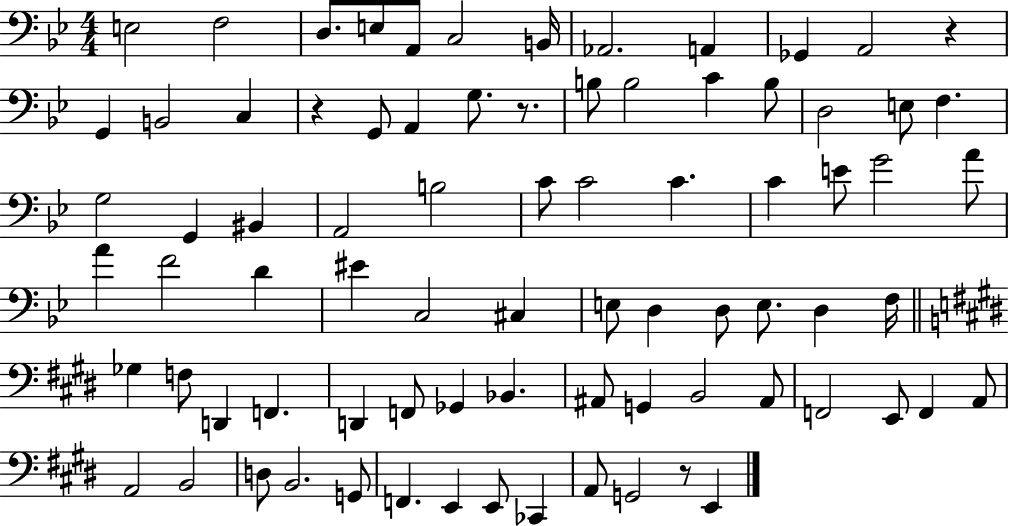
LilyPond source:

{
  \clef bass
  \numericTimeSignature
  \time 4/4
  \key bes \major
  e2 f2 | d8. e8 a,8 c2 b,16 | aes,2. a,4 | ges,4 a,2 r4 | \break g,4 b,2 c4 | r4 g,8 a,4 g8. r8. | b8 b2 c'4 b8 | d2 e8 f4. | \break g2 g,4 bis,4 | a,2 b2 | c'8 c'2 c'4. | c'4 e'8 g'2 a'8 | \break a'4 f'2 d'4 | eis'4 c2 cis4 | e8 d4 d8 e8. d4 f16 | \bar "||" \break \key e \major ges4 f8 d,4 f,4. | d,4 f,8 ges,4 bes,4. | ais,8 g,4 b,2 ais,8 | f,2 e,8 f,4 a,8 | \break a,2 b,2 | d8 b,2. g,8 | f,4. e,4 e,8 ces,4 | a,8 g,2 r8 e,4 | \break \bar "|."
}